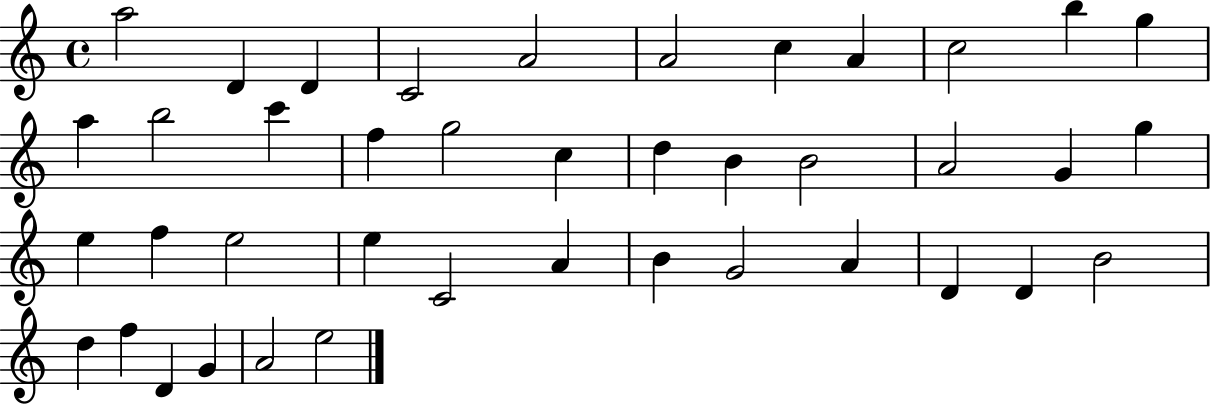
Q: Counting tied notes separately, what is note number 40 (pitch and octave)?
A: A4